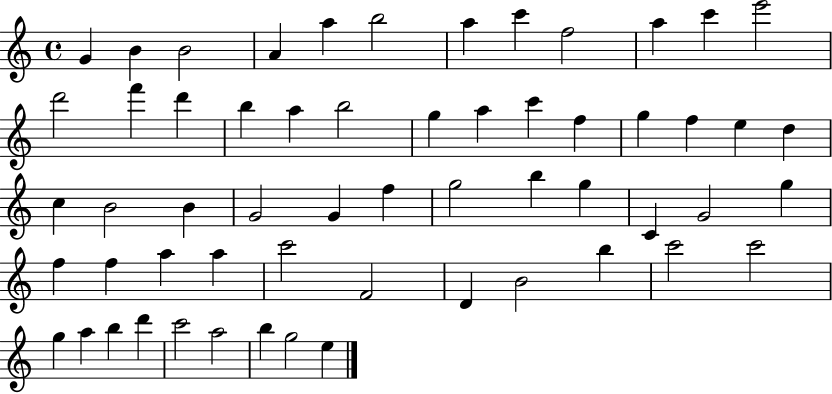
X:1
T:
M:C
L:1/8
K:C
G2 B2 B4 | A2 a2 b4 | a2 c'2 f4 | a2 c'2 e'4 |
d'4 f'2 d'2 | b2 a2 b4 | g2 a2 c'2 f2 | g2 f2 e2 d2 |
c2 B4 B2 | G4 G2 f2 | g4 b2 g2 | C2 G4 g2 |
f2 f2 a2 a2 | c'4 F4 | D2 B4 b2 | c'4 c'4 |
g2 a2 b2 d'2 | c'4 a4 | b2 g4 e2 |]